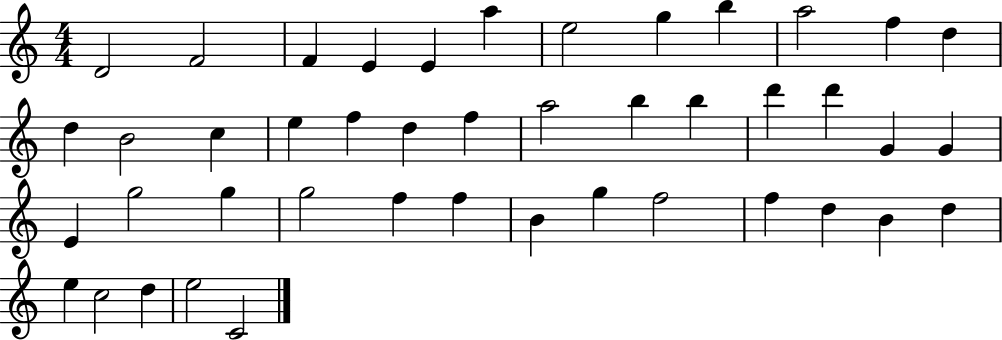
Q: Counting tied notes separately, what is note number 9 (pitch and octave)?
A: B5